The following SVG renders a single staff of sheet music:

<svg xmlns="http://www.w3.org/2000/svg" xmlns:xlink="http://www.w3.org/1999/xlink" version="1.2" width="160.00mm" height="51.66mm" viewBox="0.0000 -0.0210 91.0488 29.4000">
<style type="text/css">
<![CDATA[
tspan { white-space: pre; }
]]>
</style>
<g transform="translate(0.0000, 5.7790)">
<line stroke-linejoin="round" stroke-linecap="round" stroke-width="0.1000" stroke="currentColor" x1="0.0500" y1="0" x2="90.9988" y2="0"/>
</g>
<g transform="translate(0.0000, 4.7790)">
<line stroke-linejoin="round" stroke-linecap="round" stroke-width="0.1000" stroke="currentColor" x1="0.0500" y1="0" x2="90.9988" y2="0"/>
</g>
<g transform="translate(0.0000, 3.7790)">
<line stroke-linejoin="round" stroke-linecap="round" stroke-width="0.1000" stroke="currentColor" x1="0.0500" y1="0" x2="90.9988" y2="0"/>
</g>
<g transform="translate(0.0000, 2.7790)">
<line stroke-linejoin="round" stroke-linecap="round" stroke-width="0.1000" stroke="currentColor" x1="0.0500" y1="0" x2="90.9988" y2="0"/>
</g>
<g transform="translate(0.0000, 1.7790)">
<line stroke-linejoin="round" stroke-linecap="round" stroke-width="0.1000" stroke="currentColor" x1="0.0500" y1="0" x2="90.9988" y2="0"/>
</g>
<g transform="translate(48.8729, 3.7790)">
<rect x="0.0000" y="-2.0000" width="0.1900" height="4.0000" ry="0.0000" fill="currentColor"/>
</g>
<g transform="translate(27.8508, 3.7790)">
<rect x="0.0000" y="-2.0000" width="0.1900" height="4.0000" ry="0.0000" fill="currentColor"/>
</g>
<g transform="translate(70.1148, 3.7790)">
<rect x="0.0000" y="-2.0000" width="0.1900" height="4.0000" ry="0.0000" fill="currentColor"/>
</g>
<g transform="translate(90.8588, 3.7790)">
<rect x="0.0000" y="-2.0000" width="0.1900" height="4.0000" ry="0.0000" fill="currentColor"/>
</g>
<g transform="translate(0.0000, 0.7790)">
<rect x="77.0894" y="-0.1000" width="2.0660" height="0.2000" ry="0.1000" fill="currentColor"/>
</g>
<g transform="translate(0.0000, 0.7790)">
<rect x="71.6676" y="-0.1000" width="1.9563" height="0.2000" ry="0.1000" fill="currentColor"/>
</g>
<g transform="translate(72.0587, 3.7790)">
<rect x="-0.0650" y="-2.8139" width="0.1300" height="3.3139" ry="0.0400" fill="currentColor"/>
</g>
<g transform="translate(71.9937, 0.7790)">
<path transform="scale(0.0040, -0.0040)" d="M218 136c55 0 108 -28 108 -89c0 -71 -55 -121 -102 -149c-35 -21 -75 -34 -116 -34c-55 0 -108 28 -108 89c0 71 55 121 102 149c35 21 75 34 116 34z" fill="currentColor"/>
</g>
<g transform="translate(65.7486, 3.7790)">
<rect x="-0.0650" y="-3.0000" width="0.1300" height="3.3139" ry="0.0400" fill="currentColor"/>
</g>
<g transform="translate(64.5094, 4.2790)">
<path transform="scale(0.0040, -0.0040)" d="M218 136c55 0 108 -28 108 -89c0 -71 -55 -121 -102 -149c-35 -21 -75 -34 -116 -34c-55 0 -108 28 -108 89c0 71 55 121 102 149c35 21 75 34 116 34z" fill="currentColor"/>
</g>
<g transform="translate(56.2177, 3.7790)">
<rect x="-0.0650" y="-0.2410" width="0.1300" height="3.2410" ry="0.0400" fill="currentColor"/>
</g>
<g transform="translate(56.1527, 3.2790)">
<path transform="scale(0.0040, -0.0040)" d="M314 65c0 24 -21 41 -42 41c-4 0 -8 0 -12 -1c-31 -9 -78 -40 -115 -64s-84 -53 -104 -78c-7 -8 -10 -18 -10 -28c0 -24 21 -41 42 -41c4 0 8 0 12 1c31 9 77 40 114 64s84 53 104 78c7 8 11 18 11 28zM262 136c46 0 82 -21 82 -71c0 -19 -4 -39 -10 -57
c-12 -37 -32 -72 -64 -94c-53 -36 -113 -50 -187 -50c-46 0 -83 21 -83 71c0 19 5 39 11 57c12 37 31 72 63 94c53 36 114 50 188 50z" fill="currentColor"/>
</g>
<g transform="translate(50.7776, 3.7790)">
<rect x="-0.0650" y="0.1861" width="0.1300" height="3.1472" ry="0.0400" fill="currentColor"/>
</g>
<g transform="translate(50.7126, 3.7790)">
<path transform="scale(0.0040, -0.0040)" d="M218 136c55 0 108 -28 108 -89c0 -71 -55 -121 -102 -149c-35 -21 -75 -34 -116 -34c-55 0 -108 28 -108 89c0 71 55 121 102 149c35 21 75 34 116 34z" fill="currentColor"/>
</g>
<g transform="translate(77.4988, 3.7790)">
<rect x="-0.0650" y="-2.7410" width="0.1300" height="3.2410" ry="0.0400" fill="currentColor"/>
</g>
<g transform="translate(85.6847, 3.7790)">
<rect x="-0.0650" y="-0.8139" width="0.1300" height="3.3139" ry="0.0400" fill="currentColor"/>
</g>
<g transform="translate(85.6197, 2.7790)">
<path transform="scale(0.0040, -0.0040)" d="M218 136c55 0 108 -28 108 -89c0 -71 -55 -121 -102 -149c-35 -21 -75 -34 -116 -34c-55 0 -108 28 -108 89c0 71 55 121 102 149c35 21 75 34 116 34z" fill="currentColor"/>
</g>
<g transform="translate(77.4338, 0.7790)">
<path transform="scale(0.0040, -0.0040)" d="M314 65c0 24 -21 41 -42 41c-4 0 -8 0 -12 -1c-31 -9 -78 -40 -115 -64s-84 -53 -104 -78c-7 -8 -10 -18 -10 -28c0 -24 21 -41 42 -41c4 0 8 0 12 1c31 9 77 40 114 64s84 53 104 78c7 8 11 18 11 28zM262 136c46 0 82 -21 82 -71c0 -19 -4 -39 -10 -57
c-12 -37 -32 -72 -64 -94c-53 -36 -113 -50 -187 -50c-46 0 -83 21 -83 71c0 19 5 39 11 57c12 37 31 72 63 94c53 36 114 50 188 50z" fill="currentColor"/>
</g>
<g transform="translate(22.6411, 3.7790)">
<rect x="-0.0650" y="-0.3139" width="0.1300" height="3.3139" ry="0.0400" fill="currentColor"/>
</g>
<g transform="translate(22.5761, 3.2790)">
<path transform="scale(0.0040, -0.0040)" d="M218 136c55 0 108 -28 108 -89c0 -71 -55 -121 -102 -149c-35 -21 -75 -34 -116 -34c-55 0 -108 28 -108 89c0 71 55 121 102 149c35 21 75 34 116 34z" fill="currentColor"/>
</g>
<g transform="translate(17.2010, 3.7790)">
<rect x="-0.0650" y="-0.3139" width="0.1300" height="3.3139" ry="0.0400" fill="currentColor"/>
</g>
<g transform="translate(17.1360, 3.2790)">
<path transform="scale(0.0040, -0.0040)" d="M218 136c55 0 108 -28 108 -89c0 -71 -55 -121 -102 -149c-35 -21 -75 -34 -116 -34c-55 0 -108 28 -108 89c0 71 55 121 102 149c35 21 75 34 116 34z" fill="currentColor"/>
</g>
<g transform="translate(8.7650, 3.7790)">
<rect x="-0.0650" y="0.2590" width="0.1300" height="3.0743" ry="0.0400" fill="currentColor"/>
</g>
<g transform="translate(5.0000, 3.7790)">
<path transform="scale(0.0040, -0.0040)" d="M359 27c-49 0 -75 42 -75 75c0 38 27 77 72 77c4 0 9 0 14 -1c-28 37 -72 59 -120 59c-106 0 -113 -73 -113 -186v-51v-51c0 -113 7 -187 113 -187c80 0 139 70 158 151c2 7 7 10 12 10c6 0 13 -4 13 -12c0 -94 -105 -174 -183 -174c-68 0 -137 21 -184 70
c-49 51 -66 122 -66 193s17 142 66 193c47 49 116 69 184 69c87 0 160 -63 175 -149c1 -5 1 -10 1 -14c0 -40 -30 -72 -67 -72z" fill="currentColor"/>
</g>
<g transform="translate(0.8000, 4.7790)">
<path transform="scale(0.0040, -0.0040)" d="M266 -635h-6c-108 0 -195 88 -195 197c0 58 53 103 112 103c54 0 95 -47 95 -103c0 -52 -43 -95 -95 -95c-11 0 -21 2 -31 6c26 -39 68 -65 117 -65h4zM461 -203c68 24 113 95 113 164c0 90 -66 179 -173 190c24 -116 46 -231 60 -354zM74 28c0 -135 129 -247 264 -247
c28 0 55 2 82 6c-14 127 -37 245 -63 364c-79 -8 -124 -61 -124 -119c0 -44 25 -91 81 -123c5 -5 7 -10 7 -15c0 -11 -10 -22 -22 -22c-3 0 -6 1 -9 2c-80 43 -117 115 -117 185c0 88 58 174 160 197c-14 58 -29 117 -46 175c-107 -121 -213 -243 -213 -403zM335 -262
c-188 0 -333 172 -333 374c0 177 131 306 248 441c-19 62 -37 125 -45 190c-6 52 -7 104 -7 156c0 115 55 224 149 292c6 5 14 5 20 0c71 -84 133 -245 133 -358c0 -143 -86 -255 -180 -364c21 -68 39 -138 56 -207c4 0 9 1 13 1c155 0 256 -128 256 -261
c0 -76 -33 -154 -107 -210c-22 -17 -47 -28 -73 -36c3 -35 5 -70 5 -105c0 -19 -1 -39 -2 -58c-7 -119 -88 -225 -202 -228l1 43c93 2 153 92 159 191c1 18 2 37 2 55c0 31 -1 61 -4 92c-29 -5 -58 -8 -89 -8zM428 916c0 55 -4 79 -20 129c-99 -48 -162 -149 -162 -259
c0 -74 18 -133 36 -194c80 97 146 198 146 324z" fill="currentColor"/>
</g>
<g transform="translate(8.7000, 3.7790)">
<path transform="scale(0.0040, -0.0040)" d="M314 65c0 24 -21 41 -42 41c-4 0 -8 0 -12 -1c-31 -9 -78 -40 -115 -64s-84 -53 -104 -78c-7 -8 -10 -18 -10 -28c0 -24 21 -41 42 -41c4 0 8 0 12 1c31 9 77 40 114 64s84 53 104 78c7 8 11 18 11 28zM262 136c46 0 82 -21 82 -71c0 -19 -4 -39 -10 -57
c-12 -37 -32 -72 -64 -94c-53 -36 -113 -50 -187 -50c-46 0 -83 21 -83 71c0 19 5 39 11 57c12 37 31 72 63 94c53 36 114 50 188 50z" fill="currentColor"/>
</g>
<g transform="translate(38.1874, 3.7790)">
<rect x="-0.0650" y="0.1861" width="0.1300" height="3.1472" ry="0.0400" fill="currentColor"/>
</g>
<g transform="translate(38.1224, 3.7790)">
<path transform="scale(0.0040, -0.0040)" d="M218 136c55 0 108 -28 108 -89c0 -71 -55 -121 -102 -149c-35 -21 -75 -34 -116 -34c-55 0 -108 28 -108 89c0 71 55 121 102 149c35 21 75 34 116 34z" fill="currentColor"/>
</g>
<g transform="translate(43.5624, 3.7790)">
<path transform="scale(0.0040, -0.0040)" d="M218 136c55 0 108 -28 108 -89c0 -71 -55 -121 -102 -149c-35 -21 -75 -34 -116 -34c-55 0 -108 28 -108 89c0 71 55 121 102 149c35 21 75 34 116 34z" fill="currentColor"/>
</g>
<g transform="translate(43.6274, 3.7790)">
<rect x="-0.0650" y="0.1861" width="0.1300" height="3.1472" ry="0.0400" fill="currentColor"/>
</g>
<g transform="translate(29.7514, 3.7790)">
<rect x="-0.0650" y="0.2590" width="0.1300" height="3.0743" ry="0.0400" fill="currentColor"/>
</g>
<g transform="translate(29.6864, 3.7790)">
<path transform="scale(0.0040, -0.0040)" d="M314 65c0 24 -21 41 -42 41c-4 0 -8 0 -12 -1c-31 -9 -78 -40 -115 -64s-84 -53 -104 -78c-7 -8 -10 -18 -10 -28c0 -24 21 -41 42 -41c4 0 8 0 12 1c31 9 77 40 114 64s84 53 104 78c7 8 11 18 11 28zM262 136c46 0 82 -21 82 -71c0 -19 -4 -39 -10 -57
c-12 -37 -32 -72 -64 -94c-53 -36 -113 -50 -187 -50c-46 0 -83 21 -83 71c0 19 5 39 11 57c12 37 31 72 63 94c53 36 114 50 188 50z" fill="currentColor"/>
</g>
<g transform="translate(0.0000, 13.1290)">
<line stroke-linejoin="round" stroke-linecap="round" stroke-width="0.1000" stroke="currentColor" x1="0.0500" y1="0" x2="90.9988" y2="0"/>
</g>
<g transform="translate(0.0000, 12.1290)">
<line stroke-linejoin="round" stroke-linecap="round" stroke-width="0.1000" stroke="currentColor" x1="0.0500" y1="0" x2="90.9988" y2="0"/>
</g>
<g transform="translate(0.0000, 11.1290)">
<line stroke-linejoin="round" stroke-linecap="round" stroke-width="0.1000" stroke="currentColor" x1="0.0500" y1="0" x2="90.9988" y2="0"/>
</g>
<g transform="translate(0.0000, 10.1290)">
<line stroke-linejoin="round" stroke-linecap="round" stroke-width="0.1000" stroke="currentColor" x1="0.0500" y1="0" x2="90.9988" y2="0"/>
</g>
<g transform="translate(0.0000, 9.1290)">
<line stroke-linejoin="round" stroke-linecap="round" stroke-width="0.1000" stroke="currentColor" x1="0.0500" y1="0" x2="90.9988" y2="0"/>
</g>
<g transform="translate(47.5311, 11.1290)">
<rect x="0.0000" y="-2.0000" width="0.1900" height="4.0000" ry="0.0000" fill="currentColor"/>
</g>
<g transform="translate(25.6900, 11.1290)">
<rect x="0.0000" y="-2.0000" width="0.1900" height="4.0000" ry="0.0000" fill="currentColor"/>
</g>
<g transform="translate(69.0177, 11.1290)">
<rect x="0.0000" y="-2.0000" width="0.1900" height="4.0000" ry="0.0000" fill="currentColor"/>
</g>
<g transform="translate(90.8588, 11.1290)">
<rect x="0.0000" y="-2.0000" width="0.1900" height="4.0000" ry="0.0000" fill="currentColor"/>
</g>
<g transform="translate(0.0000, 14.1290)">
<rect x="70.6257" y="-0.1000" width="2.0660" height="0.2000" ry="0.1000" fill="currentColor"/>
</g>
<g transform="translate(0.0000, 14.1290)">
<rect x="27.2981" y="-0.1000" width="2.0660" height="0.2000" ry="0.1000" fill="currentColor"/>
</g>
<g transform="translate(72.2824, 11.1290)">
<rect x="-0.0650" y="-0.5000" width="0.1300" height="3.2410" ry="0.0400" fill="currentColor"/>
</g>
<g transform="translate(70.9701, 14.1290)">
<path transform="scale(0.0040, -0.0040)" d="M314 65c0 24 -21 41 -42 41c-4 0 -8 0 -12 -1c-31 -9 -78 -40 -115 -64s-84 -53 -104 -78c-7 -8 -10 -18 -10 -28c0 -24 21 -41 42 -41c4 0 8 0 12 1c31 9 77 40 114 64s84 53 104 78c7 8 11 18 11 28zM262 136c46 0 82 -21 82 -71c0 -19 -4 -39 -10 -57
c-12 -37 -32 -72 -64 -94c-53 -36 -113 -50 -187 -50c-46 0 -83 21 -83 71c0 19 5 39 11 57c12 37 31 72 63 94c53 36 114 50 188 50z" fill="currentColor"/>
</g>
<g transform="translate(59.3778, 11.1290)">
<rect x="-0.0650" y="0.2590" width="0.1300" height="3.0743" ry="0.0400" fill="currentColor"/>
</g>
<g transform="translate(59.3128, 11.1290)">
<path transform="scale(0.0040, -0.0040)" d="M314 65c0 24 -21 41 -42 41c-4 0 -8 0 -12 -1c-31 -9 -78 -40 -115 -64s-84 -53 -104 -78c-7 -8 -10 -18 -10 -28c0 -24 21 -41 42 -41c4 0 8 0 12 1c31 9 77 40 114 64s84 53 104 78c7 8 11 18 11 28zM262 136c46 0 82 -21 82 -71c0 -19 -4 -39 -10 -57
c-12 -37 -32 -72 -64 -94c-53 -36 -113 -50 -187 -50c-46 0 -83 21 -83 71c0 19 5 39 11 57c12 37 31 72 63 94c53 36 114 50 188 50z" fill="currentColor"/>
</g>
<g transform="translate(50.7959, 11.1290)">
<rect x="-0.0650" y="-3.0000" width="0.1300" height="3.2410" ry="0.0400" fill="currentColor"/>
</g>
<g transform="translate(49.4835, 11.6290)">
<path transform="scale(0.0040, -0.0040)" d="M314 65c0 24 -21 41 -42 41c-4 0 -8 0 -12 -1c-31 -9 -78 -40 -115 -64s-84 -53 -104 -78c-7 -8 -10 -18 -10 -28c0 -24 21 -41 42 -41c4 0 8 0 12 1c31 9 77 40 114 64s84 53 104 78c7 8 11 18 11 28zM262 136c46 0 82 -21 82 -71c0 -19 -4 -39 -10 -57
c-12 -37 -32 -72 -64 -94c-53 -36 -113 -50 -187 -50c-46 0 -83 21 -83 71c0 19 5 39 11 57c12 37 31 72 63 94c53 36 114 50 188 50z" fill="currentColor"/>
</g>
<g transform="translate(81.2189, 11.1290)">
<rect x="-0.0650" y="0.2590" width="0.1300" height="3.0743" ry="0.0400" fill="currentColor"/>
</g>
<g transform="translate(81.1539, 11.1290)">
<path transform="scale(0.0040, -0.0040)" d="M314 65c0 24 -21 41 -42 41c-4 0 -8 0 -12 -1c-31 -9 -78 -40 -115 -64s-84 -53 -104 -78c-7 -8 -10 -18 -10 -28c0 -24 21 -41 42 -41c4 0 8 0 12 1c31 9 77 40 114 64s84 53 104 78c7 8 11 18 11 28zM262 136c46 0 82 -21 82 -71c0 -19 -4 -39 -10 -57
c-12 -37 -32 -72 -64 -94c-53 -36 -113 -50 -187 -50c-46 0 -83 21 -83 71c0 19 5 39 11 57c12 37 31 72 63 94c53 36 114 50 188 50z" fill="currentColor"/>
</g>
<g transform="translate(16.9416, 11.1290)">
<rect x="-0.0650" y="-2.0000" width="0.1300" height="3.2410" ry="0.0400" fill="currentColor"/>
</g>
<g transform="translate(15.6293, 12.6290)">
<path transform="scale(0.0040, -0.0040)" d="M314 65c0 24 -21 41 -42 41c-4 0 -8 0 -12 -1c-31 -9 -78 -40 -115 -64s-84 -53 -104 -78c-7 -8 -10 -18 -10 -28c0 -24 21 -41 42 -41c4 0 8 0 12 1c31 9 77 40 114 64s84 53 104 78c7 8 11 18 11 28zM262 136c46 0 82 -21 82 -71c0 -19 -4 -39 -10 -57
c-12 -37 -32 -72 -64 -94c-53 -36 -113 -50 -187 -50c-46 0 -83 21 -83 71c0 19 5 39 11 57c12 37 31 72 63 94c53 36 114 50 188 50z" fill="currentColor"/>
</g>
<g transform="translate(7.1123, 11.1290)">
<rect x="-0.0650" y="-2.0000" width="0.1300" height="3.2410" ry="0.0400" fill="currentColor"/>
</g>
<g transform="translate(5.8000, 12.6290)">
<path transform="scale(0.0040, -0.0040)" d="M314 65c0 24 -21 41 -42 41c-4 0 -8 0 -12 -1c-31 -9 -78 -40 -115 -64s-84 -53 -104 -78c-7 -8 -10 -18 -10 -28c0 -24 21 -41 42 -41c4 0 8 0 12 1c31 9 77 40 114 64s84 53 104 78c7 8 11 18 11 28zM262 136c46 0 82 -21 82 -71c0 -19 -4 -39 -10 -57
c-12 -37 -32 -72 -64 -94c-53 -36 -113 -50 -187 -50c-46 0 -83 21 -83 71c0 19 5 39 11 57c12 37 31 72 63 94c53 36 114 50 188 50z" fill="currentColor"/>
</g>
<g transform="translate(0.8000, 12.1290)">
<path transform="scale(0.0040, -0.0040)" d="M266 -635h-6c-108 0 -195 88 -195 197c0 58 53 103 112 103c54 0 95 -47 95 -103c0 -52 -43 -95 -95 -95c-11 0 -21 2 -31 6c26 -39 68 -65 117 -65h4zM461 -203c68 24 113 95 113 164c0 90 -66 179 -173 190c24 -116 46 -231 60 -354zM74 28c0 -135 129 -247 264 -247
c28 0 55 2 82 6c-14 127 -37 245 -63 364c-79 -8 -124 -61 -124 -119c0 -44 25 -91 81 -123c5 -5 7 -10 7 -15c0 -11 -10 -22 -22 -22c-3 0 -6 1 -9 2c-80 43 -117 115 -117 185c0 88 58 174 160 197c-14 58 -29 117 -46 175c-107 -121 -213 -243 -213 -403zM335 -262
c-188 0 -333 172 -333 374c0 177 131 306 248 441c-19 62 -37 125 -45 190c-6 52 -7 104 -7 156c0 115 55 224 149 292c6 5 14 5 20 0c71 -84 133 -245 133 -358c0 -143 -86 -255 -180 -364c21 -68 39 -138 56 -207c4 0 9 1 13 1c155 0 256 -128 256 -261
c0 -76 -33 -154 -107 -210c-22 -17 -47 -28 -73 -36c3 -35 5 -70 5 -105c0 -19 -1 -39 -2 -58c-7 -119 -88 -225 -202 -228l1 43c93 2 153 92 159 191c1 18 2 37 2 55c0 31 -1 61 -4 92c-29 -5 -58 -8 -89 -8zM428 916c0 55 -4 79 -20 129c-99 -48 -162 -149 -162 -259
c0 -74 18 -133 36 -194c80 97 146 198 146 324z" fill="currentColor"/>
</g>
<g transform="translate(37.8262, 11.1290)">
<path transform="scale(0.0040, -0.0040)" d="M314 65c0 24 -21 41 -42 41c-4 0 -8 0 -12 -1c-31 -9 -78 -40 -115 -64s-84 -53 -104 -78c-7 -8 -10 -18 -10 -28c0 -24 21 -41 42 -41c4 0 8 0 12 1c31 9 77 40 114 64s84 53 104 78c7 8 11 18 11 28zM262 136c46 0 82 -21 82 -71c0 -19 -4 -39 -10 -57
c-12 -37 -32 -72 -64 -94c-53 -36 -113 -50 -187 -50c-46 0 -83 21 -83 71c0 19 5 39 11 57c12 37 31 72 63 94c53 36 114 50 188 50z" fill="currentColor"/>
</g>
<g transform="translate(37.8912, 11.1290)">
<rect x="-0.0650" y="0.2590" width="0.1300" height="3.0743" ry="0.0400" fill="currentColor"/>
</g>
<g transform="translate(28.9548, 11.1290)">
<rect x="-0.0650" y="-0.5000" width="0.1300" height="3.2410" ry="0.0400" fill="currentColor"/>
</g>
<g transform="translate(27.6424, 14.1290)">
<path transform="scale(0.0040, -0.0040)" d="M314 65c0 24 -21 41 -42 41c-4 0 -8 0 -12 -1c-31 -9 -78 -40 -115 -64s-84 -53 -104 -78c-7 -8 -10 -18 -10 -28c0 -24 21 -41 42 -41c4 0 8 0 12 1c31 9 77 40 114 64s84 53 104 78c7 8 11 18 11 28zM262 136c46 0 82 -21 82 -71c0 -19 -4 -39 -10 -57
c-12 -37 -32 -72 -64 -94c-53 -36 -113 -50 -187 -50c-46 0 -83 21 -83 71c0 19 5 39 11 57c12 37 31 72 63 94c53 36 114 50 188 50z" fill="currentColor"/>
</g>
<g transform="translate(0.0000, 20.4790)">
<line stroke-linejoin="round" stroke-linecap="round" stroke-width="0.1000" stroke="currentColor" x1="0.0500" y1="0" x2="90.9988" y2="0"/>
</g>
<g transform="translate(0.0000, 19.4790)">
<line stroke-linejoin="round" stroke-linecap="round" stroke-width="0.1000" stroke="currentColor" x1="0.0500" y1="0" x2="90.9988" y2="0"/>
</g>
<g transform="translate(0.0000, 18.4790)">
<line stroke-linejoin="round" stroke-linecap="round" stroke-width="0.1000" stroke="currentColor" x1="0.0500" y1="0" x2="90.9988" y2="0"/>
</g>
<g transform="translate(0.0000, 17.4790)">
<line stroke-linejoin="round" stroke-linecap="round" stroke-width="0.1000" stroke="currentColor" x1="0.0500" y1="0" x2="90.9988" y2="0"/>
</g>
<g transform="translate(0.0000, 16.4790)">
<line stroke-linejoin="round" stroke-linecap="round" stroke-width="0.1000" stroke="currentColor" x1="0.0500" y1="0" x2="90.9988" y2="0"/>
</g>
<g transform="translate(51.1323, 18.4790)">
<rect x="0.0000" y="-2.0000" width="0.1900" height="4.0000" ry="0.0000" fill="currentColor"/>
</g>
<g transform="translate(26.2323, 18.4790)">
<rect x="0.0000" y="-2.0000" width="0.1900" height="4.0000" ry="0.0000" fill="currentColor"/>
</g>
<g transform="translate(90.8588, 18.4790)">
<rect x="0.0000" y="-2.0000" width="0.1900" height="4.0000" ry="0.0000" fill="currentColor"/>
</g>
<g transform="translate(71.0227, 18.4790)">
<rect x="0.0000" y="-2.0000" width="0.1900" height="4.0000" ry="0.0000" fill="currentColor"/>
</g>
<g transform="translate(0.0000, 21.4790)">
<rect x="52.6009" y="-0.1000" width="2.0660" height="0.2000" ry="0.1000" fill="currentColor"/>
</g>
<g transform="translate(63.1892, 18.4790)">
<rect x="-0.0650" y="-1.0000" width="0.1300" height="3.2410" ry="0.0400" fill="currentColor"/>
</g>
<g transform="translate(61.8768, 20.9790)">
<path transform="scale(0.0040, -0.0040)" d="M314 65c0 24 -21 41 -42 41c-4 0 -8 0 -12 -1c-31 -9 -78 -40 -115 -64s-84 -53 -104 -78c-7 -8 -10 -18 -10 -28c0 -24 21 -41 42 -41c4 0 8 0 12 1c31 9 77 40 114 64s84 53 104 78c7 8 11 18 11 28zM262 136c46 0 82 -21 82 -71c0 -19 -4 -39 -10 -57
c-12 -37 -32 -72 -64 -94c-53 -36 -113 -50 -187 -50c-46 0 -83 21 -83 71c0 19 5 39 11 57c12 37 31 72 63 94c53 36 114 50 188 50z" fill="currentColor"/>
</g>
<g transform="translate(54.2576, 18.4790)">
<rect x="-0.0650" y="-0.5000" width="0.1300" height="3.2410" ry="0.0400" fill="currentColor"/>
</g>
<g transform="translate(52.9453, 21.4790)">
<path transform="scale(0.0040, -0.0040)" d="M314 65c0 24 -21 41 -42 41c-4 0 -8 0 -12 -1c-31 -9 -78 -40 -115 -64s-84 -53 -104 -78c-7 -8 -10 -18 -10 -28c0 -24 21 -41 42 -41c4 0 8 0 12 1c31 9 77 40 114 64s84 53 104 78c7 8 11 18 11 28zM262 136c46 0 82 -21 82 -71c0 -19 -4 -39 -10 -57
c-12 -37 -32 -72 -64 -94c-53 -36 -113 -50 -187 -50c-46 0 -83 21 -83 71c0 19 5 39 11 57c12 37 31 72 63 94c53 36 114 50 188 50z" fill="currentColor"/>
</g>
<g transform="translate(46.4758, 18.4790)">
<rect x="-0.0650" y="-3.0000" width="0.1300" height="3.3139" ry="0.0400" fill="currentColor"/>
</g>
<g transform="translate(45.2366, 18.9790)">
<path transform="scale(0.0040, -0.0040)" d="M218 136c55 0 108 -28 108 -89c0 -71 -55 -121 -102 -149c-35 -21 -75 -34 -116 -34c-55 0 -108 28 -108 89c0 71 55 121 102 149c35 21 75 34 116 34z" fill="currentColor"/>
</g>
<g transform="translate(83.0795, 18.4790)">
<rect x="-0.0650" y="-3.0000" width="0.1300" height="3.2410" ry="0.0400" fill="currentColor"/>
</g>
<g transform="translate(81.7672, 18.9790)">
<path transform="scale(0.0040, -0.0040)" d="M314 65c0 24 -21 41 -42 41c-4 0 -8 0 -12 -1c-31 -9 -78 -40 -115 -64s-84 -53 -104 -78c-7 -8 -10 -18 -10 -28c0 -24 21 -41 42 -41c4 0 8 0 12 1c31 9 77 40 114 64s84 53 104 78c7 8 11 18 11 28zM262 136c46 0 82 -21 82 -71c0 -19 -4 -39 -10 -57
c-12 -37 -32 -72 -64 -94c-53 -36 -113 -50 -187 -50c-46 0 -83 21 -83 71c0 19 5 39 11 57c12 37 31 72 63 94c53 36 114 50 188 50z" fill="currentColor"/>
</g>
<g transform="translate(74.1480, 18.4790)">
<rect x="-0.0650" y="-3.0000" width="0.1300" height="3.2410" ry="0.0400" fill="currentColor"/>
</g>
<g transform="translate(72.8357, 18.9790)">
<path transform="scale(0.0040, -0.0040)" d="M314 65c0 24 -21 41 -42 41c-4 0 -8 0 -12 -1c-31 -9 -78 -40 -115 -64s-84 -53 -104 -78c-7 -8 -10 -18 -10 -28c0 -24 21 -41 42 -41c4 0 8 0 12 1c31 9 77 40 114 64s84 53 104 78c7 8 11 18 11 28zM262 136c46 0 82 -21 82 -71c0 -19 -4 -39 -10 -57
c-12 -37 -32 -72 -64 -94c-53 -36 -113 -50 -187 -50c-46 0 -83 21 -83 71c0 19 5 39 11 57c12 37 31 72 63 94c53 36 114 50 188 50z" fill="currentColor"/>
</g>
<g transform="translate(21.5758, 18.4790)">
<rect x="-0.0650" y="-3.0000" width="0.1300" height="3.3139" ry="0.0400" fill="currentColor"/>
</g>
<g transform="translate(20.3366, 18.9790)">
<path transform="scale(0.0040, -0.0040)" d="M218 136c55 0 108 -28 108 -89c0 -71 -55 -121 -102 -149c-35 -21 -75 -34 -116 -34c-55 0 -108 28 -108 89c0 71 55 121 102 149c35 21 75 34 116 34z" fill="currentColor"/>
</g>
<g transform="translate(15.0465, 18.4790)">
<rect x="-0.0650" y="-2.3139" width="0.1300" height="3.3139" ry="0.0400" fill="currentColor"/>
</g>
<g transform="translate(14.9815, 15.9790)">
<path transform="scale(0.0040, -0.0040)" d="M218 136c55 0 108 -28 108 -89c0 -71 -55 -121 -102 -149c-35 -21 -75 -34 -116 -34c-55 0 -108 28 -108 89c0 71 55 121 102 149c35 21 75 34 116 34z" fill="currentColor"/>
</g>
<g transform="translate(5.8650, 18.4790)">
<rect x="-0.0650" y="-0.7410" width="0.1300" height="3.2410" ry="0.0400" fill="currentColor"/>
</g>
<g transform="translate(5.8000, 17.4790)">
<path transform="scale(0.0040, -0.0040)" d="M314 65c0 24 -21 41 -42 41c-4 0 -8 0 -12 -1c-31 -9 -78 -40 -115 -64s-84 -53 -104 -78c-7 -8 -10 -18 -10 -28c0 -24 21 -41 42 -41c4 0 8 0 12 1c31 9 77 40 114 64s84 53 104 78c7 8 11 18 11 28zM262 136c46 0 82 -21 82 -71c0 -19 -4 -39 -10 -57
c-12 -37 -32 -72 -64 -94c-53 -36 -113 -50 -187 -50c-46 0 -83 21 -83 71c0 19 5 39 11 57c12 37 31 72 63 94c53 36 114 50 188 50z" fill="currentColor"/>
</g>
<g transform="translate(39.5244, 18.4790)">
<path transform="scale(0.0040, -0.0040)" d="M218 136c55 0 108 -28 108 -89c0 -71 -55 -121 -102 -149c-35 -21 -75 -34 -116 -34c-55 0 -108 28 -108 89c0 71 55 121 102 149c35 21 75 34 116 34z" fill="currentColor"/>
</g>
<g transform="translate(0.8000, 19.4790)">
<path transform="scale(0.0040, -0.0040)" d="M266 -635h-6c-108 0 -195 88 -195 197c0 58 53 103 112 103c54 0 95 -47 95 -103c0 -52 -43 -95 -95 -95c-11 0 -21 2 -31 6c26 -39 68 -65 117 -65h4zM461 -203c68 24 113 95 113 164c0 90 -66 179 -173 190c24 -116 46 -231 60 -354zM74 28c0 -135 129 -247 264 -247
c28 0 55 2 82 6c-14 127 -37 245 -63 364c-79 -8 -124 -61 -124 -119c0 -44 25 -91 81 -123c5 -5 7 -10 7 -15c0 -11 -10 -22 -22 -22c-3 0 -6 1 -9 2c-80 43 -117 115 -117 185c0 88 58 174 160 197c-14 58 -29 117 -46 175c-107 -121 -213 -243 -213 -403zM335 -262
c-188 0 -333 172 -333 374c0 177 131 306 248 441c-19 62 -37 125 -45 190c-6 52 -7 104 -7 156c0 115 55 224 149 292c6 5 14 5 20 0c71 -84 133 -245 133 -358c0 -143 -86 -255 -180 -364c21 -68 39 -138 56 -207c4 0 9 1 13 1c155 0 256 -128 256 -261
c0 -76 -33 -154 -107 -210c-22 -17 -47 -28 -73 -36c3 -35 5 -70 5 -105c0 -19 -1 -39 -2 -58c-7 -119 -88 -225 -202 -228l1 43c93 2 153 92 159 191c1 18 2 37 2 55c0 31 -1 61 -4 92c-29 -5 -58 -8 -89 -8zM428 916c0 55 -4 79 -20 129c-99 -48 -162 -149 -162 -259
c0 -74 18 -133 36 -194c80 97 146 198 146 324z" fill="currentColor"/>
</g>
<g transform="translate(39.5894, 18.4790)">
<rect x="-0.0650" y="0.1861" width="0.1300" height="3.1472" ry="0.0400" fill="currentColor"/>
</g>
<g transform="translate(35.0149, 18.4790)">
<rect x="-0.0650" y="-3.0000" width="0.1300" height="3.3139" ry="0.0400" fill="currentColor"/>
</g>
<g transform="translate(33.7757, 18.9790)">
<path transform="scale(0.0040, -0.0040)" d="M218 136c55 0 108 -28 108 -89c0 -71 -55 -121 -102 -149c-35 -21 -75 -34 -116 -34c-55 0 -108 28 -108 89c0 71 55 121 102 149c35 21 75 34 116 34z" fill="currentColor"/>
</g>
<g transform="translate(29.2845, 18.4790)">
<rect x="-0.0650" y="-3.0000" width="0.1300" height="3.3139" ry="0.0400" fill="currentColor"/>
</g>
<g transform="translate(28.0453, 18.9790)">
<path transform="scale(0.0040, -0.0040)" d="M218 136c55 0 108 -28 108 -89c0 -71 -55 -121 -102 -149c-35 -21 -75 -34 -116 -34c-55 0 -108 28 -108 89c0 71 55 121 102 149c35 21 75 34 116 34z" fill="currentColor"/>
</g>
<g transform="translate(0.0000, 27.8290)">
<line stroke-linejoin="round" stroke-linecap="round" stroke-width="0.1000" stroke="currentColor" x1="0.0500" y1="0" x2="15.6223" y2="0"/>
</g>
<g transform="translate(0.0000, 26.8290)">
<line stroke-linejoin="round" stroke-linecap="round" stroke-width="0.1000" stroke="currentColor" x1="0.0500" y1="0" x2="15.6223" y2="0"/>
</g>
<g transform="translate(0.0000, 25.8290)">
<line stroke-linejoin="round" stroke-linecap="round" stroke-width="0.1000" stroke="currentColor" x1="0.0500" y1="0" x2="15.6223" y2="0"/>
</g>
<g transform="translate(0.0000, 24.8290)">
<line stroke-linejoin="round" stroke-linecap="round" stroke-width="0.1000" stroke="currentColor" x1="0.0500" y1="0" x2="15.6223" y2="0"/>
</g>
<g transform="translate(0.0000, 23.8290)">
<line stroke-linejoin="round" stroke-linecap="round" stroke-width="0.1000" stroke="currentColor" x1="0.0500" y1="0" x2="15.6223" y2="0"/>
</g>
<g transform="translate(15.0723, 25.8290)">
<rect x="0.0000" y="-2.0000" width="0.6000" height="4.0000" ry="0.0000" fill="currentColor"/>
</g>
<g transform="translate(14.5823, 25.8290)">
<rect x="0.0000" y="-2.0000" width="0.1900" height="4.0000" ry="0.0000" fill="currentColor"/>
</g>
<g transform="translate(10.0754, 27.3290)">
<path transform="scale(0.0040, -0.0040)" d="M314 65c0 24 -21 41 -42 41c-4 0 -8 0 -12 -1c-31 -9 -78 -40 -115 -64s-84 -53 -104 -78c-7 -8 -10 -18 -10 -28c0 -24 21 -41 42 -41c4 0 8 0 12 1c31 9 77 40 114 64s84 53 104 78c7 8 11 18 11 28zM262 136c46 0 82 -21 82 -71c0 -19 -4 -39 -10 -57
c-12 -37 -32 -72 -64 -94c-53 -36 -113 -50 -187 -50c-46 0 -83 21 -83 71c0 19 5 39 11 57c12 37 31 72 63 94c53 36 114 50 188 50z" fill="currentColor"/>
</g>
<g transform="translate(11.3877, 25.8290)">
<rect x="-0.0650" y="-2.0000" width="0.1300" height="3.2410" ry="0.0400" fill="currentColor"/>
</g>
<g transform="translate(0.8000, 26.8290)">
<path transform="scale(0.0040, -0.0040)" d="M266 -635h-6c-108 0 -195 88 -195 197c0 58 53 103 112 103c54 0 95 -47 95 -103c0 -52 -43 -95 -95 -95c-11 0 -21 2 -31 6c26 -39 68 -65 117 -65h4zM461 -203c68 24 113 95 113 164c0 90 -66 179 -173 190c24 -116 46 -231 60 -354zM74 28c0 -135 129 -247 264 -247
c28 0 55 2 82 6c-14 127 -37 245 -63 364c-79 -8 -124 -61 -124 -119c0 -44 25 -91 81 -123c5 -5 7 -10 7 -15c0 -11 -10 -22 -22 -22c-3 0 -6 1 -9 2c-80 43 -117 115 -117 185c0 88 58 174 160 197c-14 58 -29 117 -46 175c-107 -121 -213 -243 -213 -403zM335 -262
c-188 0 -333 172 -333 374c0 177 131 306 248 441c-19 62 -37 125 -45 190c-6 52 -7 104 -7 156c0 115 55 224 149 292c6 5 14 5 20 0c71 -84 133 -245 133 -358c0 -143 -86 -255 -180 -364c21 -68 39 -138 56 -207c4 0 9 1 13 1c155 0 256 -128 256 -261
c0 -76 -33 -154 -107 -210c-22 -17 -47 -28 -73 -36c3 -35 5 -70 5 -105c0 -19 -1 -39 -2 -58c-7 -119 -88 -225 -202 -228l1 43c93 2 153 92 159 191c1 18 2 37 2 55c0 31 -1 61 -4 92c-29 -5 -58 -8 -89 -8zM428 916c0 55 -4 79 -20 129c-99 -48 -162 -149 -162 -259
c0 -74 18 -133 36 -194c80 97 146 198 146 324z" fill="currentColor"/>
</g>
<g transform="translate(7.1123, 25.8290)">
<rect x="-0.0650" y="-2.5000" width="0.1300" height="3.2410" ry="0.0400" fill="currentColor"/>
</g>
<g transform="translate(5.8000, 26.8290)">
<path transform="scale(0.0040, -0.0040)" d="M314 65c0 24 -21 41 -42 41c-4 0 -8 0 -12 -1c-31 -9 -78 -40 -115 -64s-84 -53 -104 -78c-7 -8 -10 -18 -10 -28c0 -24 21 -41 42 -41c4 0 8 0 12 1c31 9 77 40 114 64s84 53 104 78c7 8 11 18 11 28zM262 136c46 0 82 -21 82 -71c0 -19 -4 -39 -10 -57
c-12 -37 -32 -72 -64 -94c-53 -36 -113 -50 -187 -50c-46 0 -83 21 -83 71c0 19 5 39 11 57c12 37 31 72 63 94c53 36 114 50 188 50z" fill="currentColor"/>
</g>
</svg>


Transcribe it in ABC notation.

X:1
T:
M:C
L:1/8
K:C
B4 c2 c2 | B4 B2 B2 | B2 c4 A2 | a2 a4 d2 |
F4 F4 | C4 B4 | A4 B4 | C4 B4 |
d4 g2 A2 | A2 A2 B2 A2 | C4 D4 | A4 A4 |
G4 F4 |]